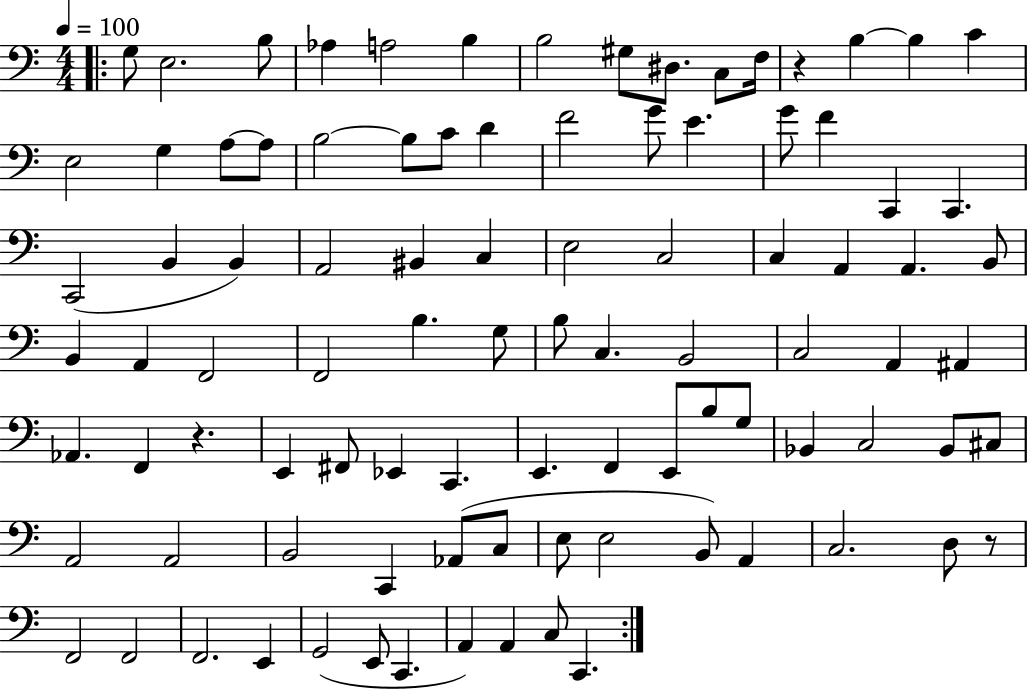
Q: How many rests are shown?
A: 3